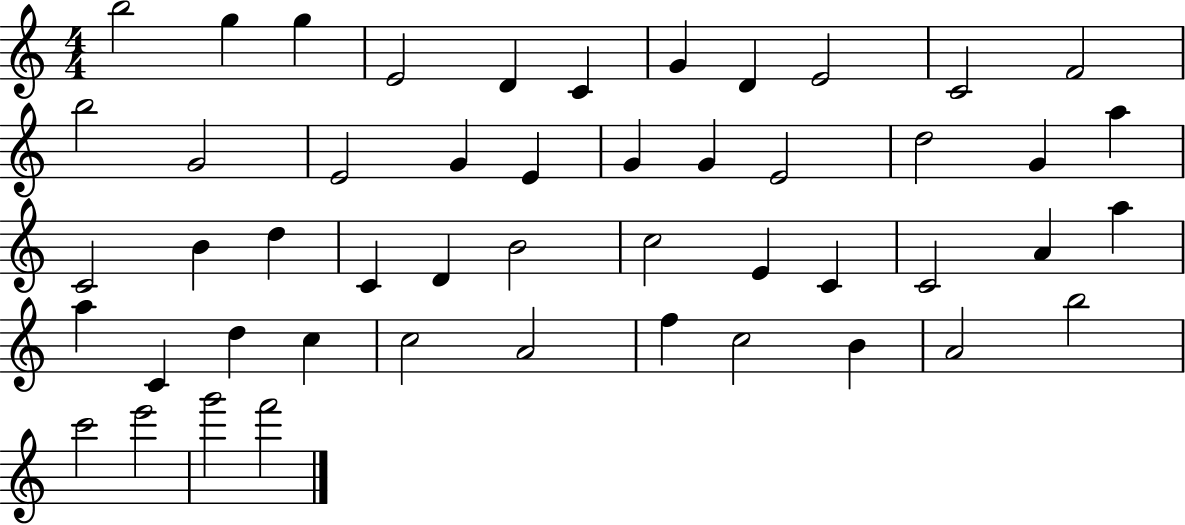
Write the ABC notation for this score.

X:1
T:
M:4/4
L:1/8
K:C
b4 g2 g2 | E4 D2 C2 | G2 D2 E4 | C4 F4 |
b4 G4 | E4 G2 E2 | G2 G2 E4 | d4 G2 a2 |
C4 B2 d2 | C2 D2 B4 | c4 E2 C2 | C4 A2 a2 |
a2 C2 d2 c2 | c4 A4 | f2 c4 B2 | A4 b4 |
c'4 e'4 | g'4 f'4 |]